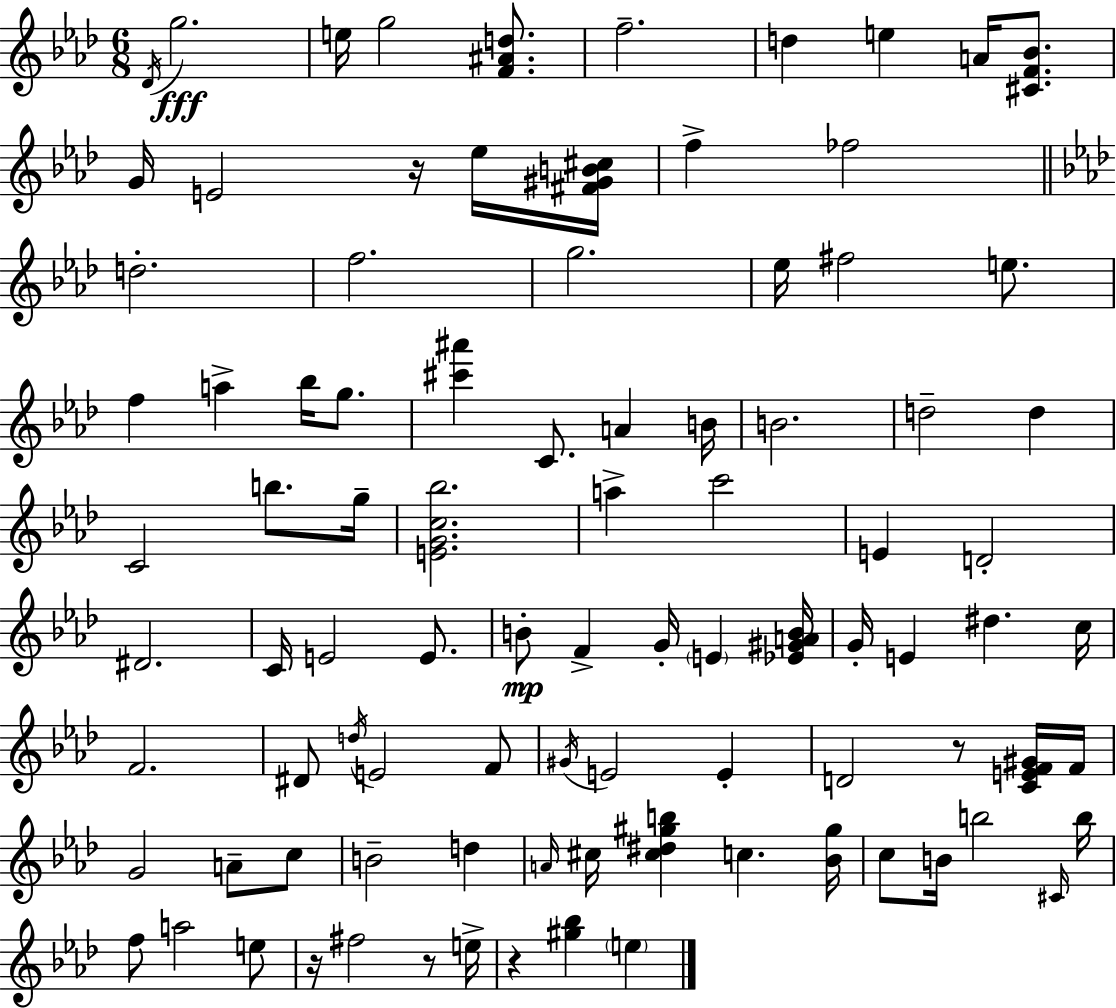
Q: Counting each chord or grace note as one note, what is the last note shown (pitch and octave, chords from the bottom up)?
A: E5